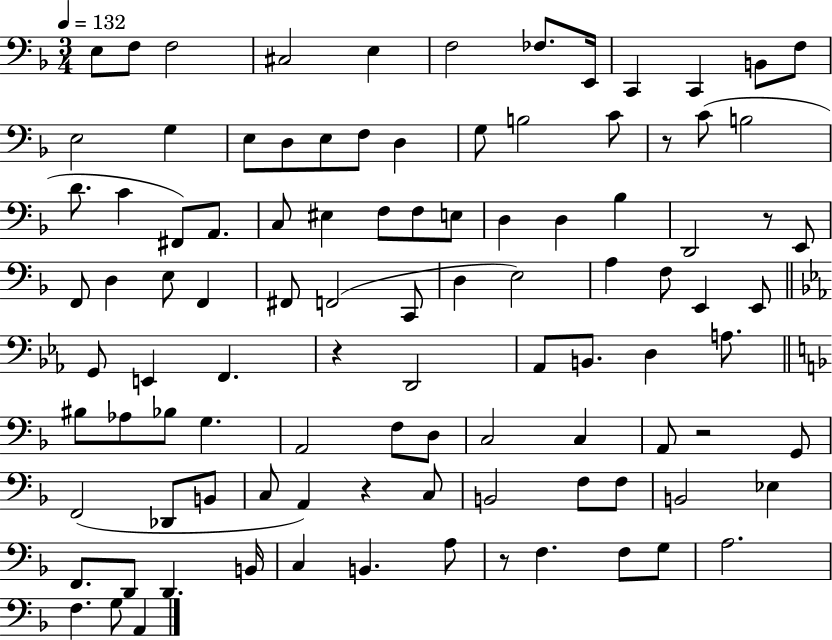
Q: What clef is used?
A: bass